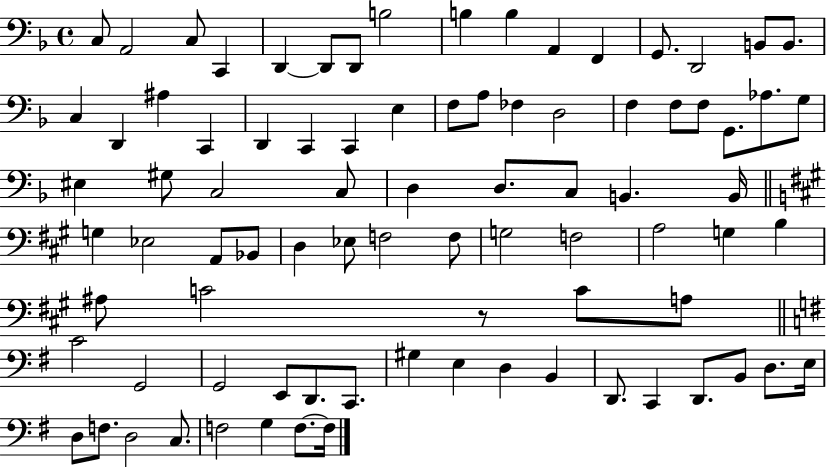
C3/e A2/h C3/e C2/q D2/q D2/e D2/e B3/h B3/q B3/q A2/q F2/q G2/e. D2/h B2/e B2/e. C3/q D2/q A#3/q C2/q D2/q C2/q C2/q E3/q F3/e A3/e Fb3/q D3/h F3/q F3/e F3/e G2/e. Ab3/e. G3/e E#3/q G#3/e C3/h C3/e D3/q D3/e. C3/e B2/q. B2/s G3/q Eb3/h A2/e Bb2/e D3/q Eb3/e F3/h F3/e G3/h F3/h A3/h G3/q B3/q A#3/e C4/h R/e C4/e A3/e C4/h G2/h G2/h E2/e D2/e. C2/e. G#3/q E3/q D3/q B2/q D2/e. C2/q D2/e. B2/e D3/e. E3/s D3/e F3/e. D3/h C3/e. F3/h G3/q F3/e. F3/s